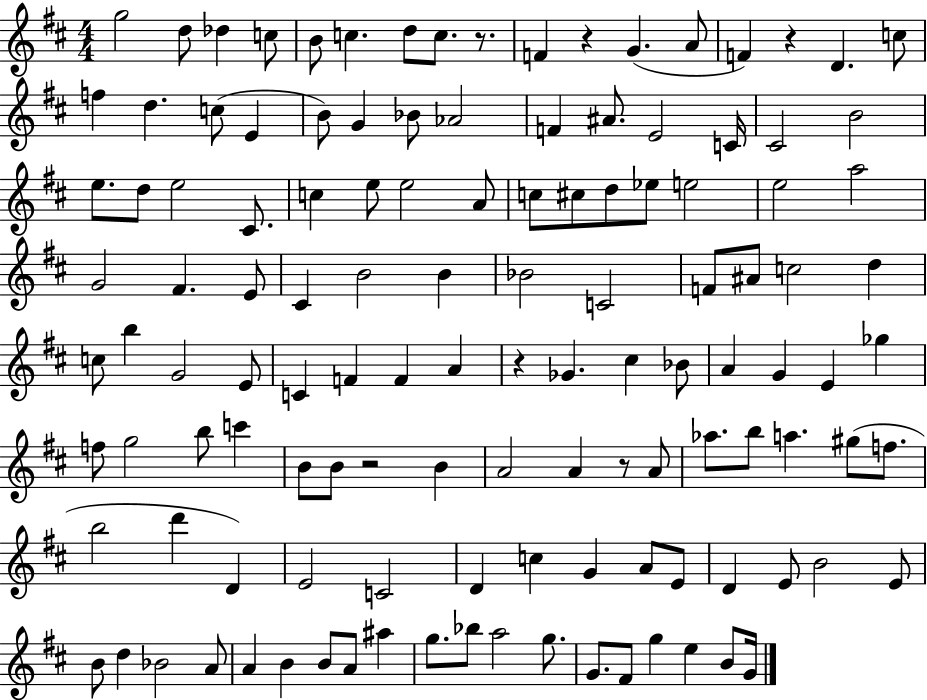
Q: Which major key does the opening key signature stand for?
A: D major